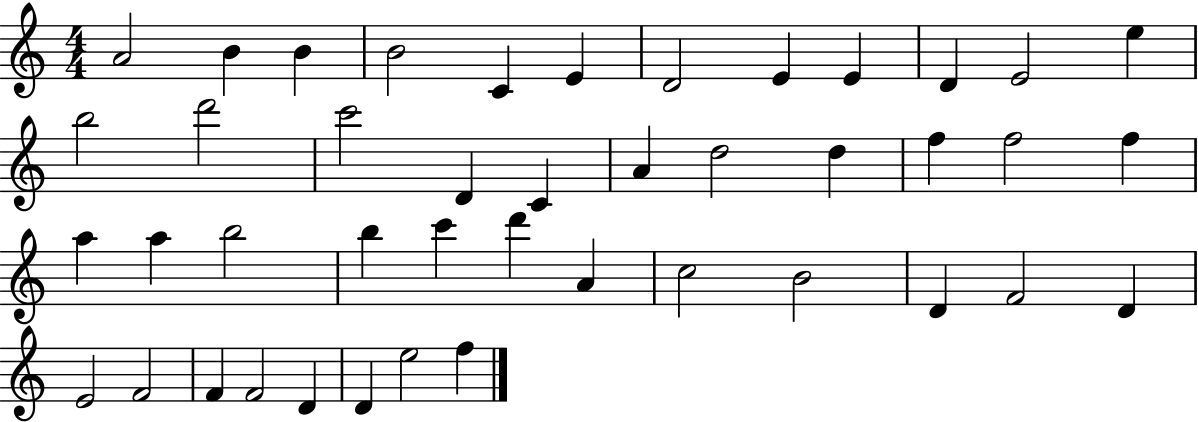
{
  \clef treble
  \numericTimeSignature
  \time 4/4
  \key c \major
  a'2 b'4 b'4 | b'2 c'4 e'4 | d'2 e'4 e'4 | d'4 e'2 e''4 | \break b''2 d'''2 | c'''2 d'4 c'4 | a'4 d''2 d''4 | f''4 f''2 f''4 | \break a''4 a''4 b''2 | b''4 c'''4 d'''4 a'4 | c''2 b'2 | d'4 f'2 d'4 | \break e'2 f'2 | f'4 f'2 d'4 | d'4 e''2 f''4 | \bar "|."
}